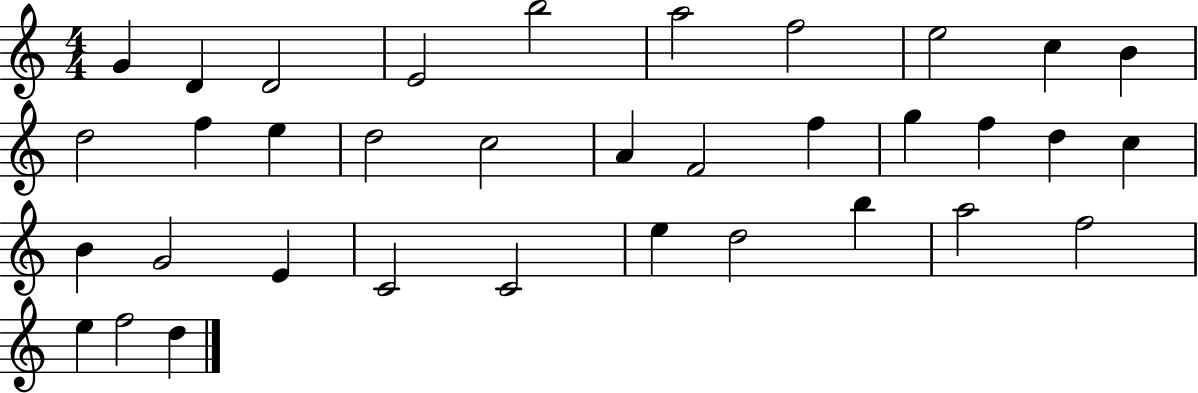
X:1
T:
M:4/4
L:1/8
K:C
G2 D2 D4 | E4 b4 | a4 f4 | e4 c2 B2 |
d4 f2 e2 | d4 c4 | A2 F4 f2 | g2 f2 d2 c2 |
B2 G4 E2 | C4 C4 | e2 d4 b2 | a4 f4 |
e2 f4 d2 |]